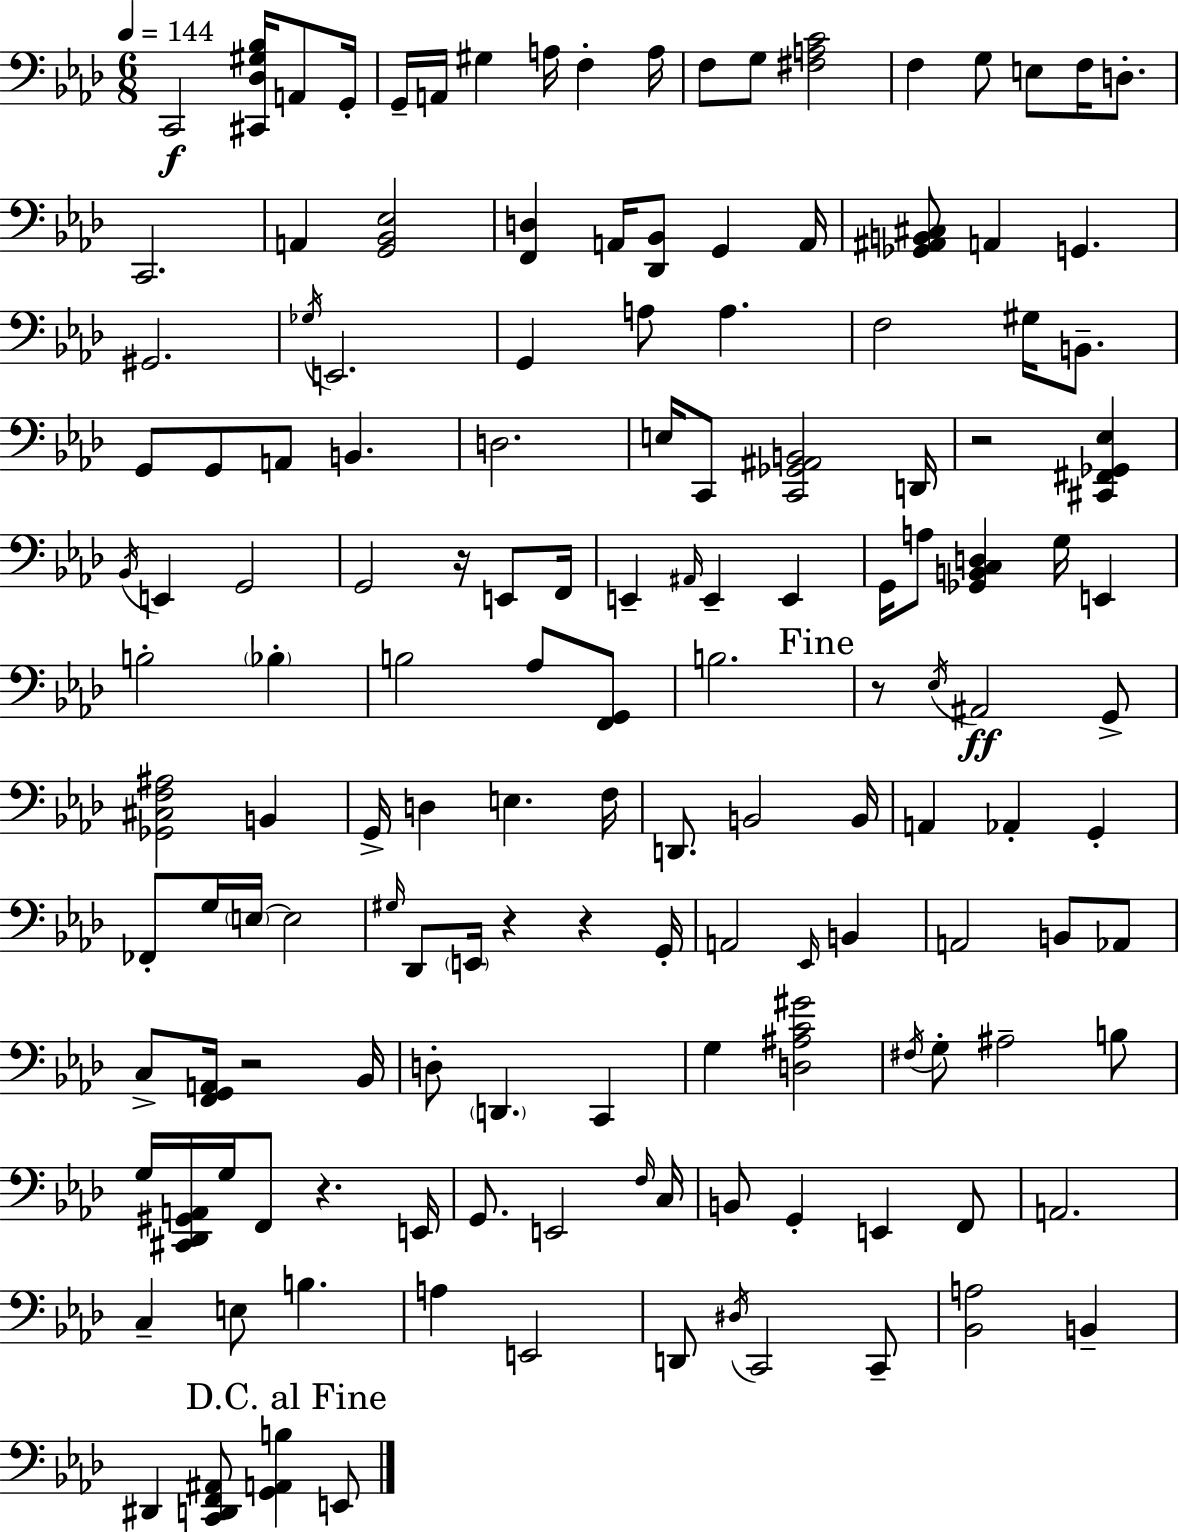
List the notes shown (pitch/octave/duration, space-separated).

C2/h [C#2,Db3,G#3,Bb3]/s A2/e G2/s G2/s A2/s G#3/q A3/s F3/q A3/s F3/e G3/e [F#3,A3,C4]/h F3/q G3/e E3/e F3/s D3/e. C2/h. A2/q [G2,Bb2,Eb3]/h [F2,D3]/q A2/s [Db2,Bb2]/e G2/q A2/s [Gb2,A#2,B2,C#3]/e A2/q G2/q. G#2/h. {Gb3/s} E2/h. G2/q A3/e A3/q. F3/h G#3/s B2/e. G2/e G2/e A2/e B2/q. D3/h. E3/s C2/e [C2,Gb2,A#2,B2]/h D2/s R/h [C#2,F#2,Gb2,Eb3]/q {Bb2/s} E2/q G2/h G2/h R/s E2/e F2/s E2/q {A#2/s} E2/q E2/q G2/s A3/e [Gb2,B2,C3,D3]/q G3/s E2/q B3/h Bb3/q B3/h Ab3/e [F2,G2]/e B3/h. R/e {Eb3/s} A#2/h G2/e [Gb2,C#3,F3,A#3]/h B2/q G2/s D3/q E3/q. F3/s D2/e. B2/h B2/s A2/q Ab2/q G2/q Fb2/e G3/s E3/s E3/h {G#3/s} Db2/e E2/s R/q R/q G2/s A2/h {Eb2/s} B2/q A2/h B2/e Ab2/e C3/e [F2,G2,A2]/s R/h Bb2/s D3/e D2/q. C2/q G3/q [D3,A#3,C4,G#4]/h {F#3/s} G3/e A#3/h B3/e G3/s [C#2,Db2,G#2,A2]/s G3/s F2/e R/q. E2/s G2/e. E2/h {F3/s} C3/s B2/e G2/q E2/q F2/e A2/h. C3/q E3/e B3/q. A3/q E2/h D2/e {D#3/s} C2/h C2/e [Bb2,A3]/h B2/q D#2/q [C2,D2,F2,A#2]/e [G2,A2,B3]/q E2/e